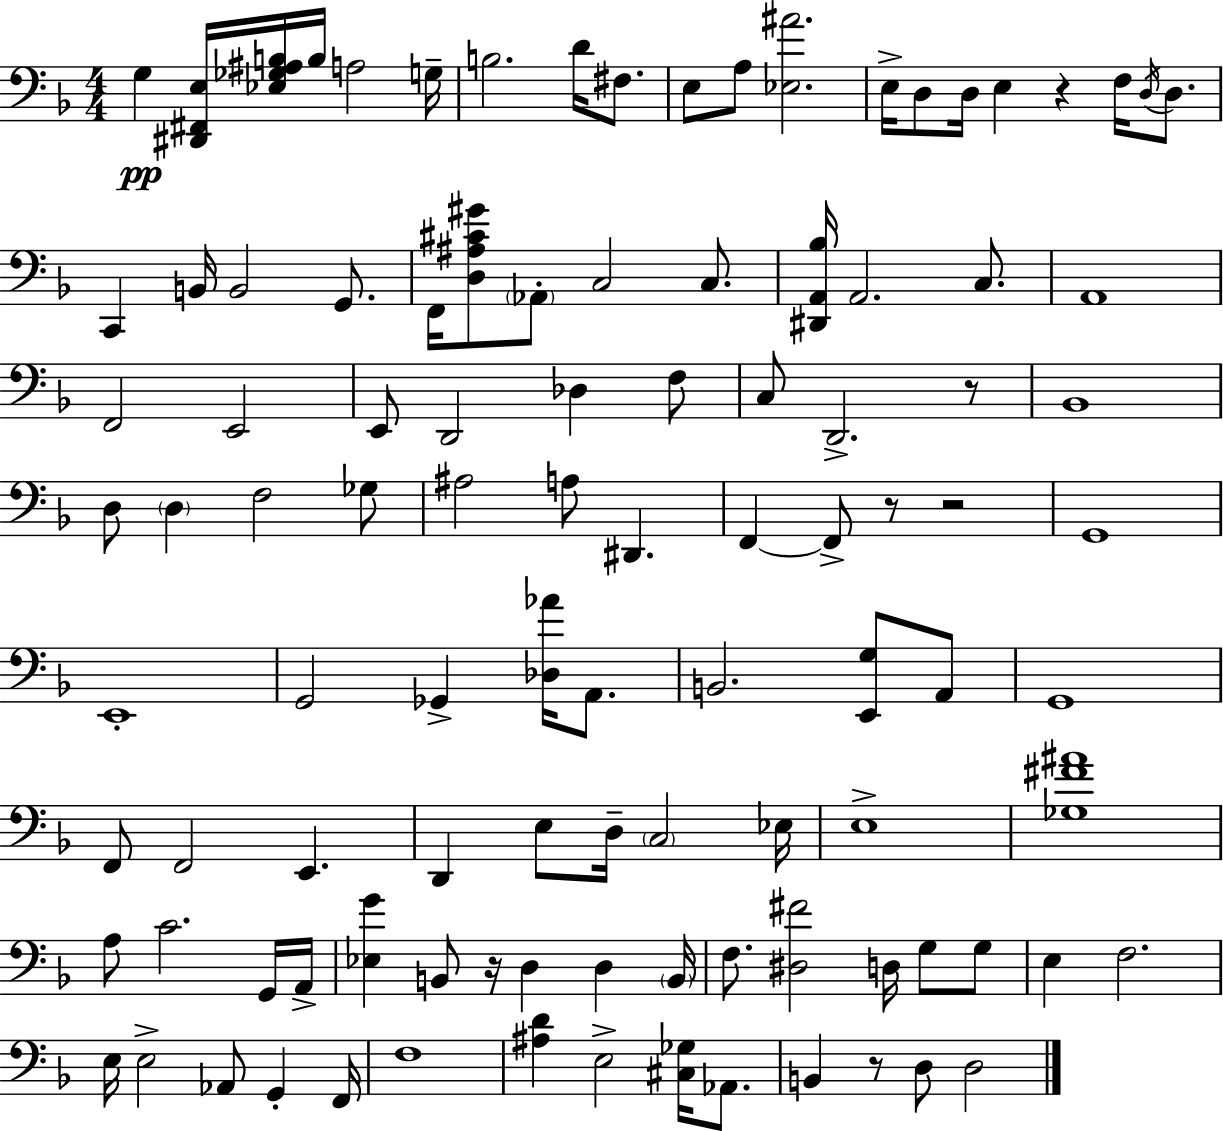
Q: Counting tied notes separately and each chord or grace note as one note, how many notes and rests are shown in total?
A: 105